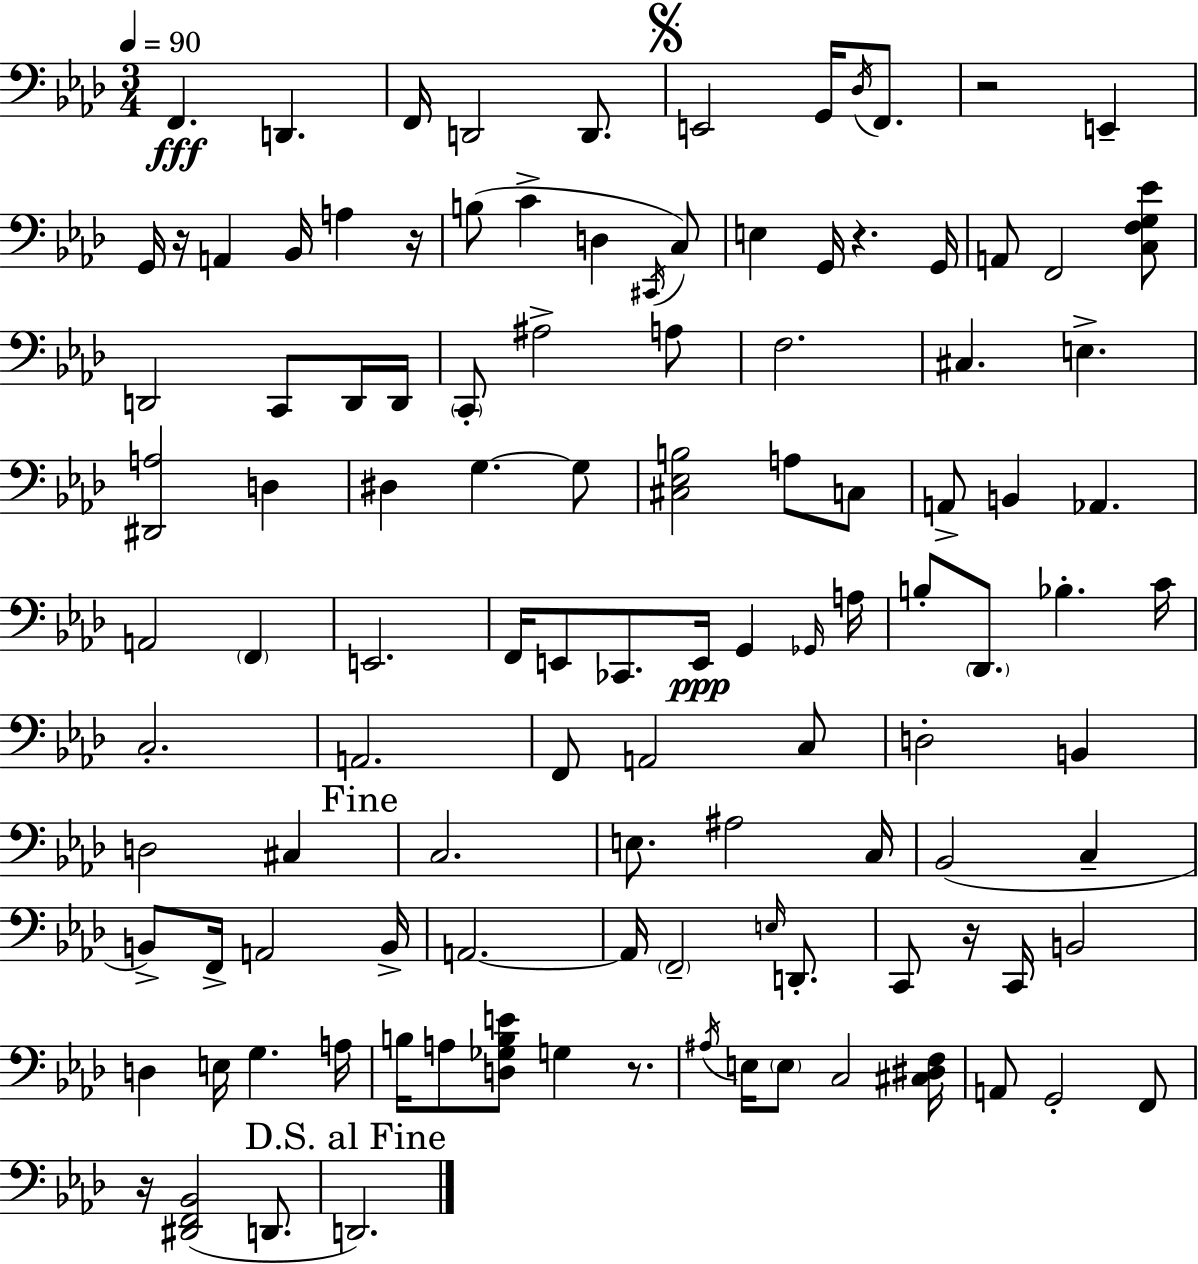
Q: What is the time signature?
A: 3/4